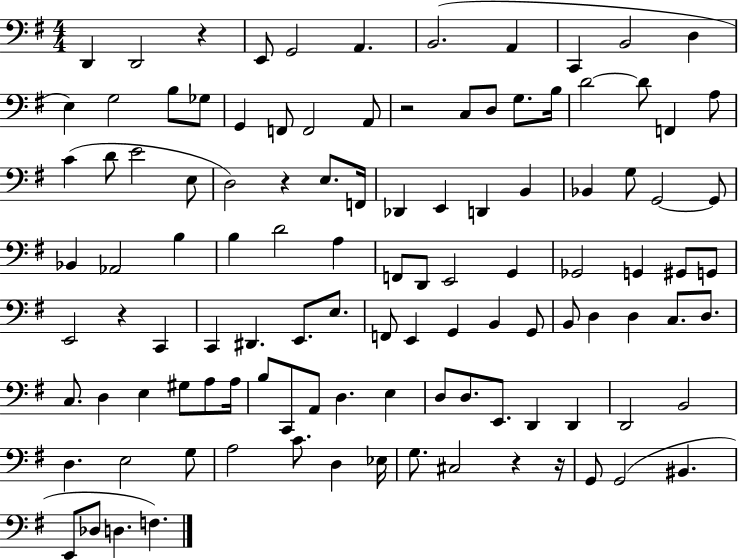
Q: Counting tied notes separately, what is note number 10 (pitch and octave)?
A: D3